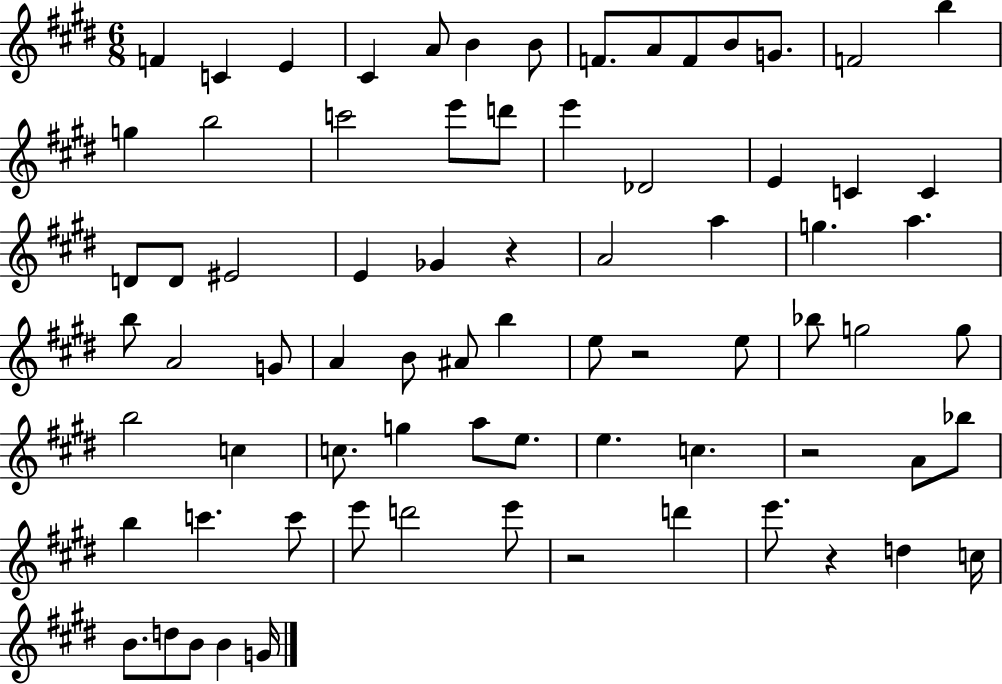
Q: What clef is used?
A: treble